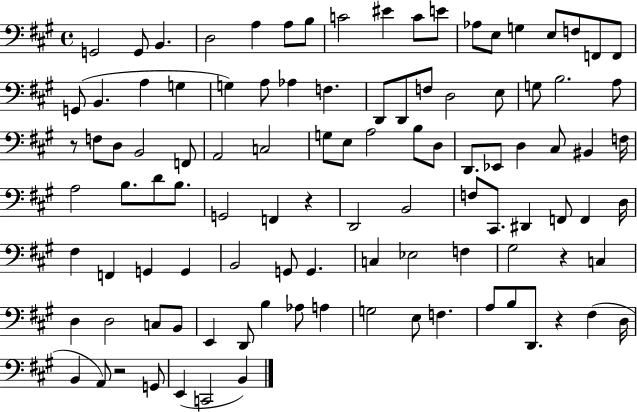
X:1
T:
M:C
L:1/8
K:A clef=bass
=G,,4 =G,, B,,3 | D,4 A,2 A, B, | =C4 ^E2 =C =E | _A, E, =G,2 E, =F, =F,, =F,, |
(=G,, B,,3 A,2 =G,2 | =G,2) A, _A,2 =F,3 | D,, D,, =F, D,4 E, | =G, B,6 A, |
z =F, D, B,,4 =F,, | A,,4 =C,4 | =G, E, A,4 B, D, | D,,3/2 _E,, D,2 C, ^B,,2 =F,/2 |
A,4 B,3/2 D B,3/2 | =G,,4 =F,,2 z2 | D,,4 B,,4 | =F, C,,3/2 ^D,,2 =F,, =F,,2 =D,/2 |
F,2 =F,,2 =G,,2 =G,,2 | B,,4 =G,, =G,,3 | =C,2 _E,4 =F,2 | G,4 z2 =C,2 |
D,2 D,4 =C, B,, | E,,2 D,, B,2 _A, =A,2 | =G,4 E, =F,3 | A, B, D,,3/2 z2 (F,2 D,/2 |
B,,2 A,,) z4 =G,, | (E,,2 =C,,4 B,,2) |]